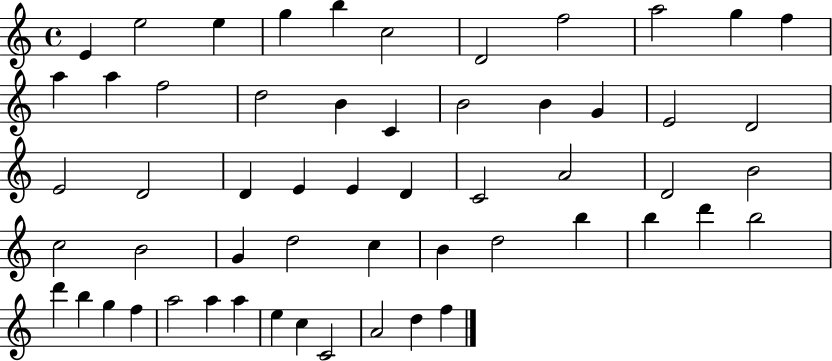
X:1
T:
M:C
L:1/8
K:C
E2 e4 e2 | g2 b2 c4 | D4 f4 | a4 g2 f2 |
a2 a2 f4 | d4 B2 C2 | B4 B2 G2 | E4 D4 |
E4 D4 | D2 E2 E2 D2 | C4 A4 | D4 B4 |
c4 B4 | G2 d4 c2 | B2 d4 b2 | b2 d'2 b4 |
d'2 b2 g2 f2 | a4 a2 a2 | e2 c2 C4 | A4 d2 f2 |]